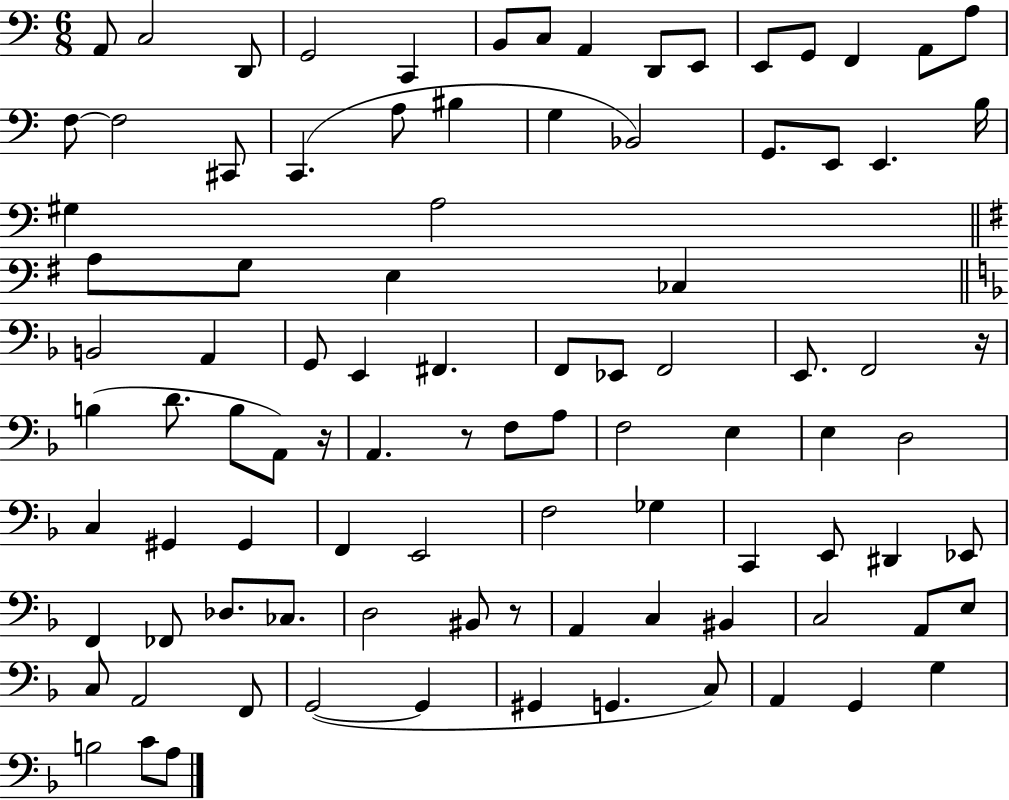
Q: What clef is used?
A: bass